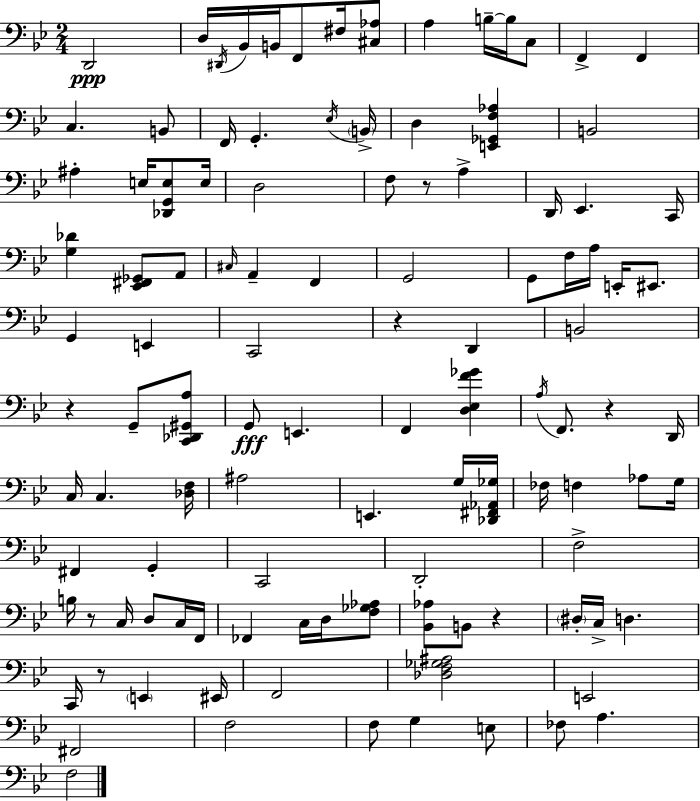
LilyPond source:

{
  \clef bass
  \numericTimeSignature
  \time 2/4
  \key bes \major
  d,2\ppp | d16 \acciaccatura { dis,16 } bes,16 b,16 f,8 fis16 <cis aes>8 | a4 b16--~ b16 c8 | f,4-> f,4 | \break c4. b,8 | f,16 g,4.-. \acciaccatura { ees16 } \parenthesize b,16-> | d4 <e, ges, f aes>4 | b,2 | \break ais4-. e16 <des, g, e>8 e16 | d2 | f8 r8 a4-> | d,16 ees,4. c,16 | \break <g des'>4 <ees, fis, ges,>8 a,8 | \grace { cis16 } a,4-- f,4 | g,2 | g,8 f16 a16 e,16-. eis,8. | \break g,4 e,4 | c,2 | r4 d,4 | b,2 | \break r4 g,8-- <c, des, gis, a>8 | g,8\fff e,4. | f,4 <d ees f' ges'>4 | \acciaccatura { a16 } f,8. r4 d,16 | \break c16 c4. <des f>16 | ais2 | e,4. g16 <des, fis, aes, ges>16 | fes16 f4 aes8 g16 | \break fis,4 g,4-. | c,2 | d,2-. | f2-> | \break b16 r8 c16 d8 c16 f,16 | fes,4 c16 d16 <f ges aes>8 | <bes, aes>8 b,8 r4 | \parenthesize dis16-. c16-> d4. | \break c,16 r8 \parenthesize e,4 eis,16 | f,2 | <des f ges ais>2 | e,2 | \break fis,2 | f2 | f8 g4 e8 | fes8 a4. | \break f2 | \bar "|."
}